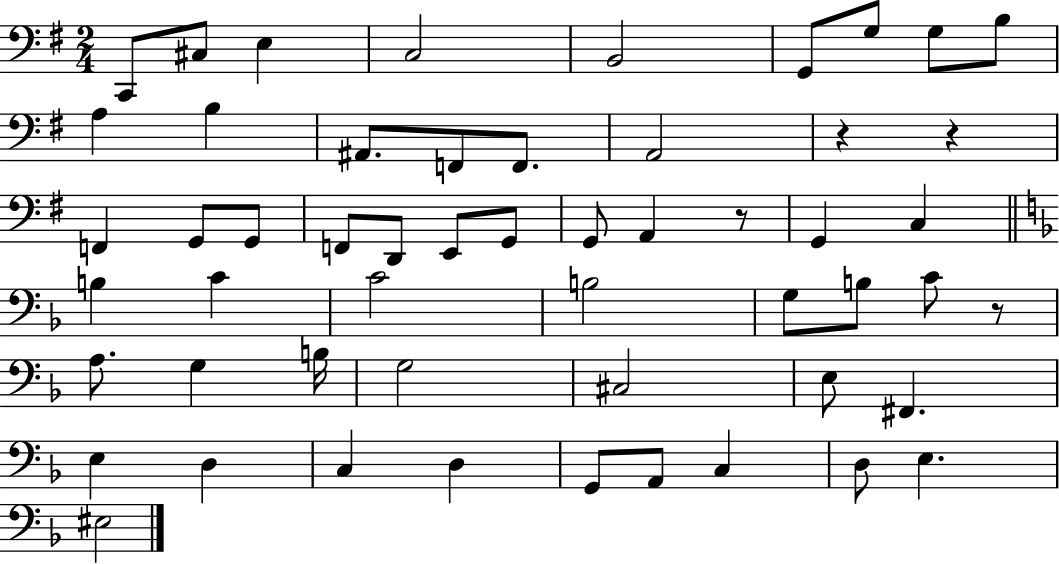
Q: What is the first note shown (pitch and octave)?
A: C2